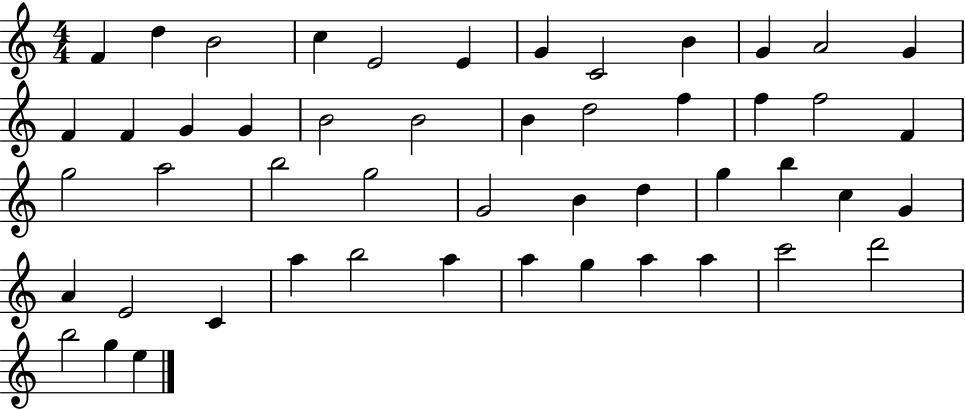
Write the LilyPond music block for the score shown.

{
  \clef treble
  \numericTimeSignature
  \time 4/4
  \key c \major
  f'4 d''4 b'2 | c''4 e'2 e'4 | g'4 c'2 b'4 | g'4 a'2 g'4 | \break f'4 f'4 g'4 g'4 | b'2 b'2 | b'4 d''2 f''4 | f''4 f''2 f'4 | \break g''2 a''2 | b''2 g''2 | g'2 b'4 d''4 | g''4 b''4 c''4 g'4 | \break a'4 e'2 c'4 | a''4 b''2 a''4 | a''4 g''4 a''4 a''4 | c'''2 d'''2 | \break b''2 g''4 e''4 | \bar "|."
}